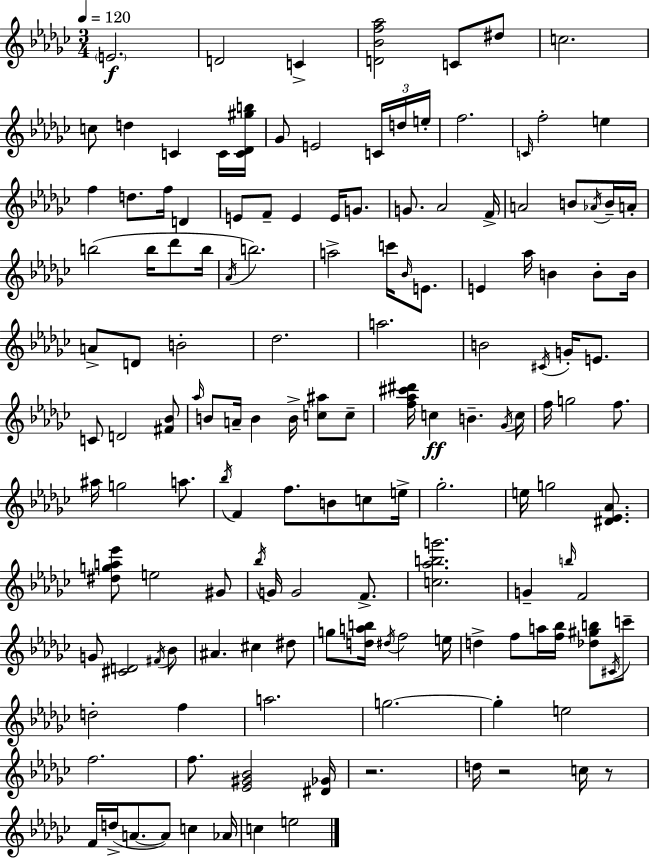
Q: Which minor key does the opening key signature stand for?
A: Eb minor